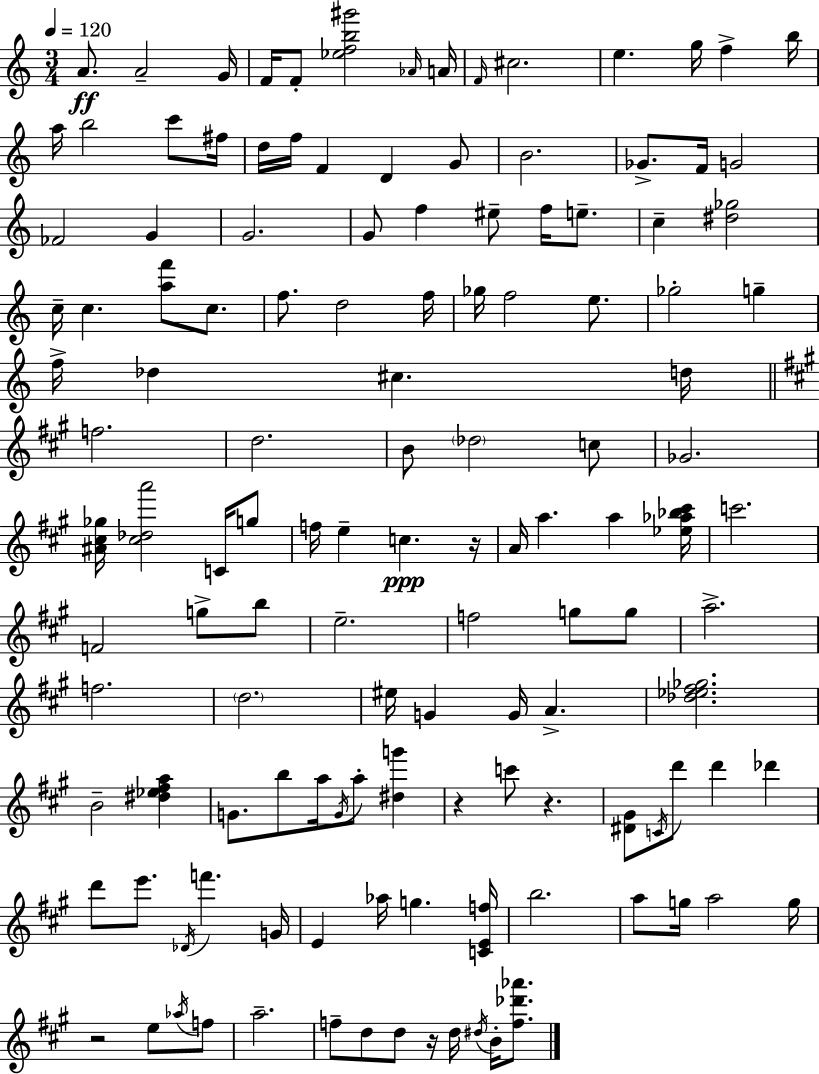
X:1
T:
M:3/4
L:1/8
Q:1/4=120
K:C
!ff!A3/2 !tenuto!A4 G/2 | F/2 .F [_efb^g']4 {_A/2} =A/2 | {F/2} ^c6 | e3 g/2 !accent!f2 b/2 |
a/2 b4 c' ^f/2 | d/2 f/2 F2 D2 G | B6 | !accent!_G3/2 F/2 =G4 |
_F4 G2 | G6 | G f2 !tenuto!^e f/2 !tenuto!=e3/2 | !tenuto!c2 [^d_g]4 |
!tenuto!c/2 c3 [af'] c3/2 | f3/2 d4 f/2 | _g/2 f4 e3/2 | ._g4 !tenuto!=g2 |
!accent!f/2 _d2 ^c3 =d/2 ||
K:A
=f6 | d6 | B _d4 =c | _G6 |
[^Ac_g]/2 [c_d=a']4 =C/2 =g | =f/2 !tenuto!e2 !ppp!=c3 z/2 | A/2 a3 a2 [_e_a_bc']/2 | =c'6 |
=F4 !accent!=g b | !tenuto!e6 | =f4 =g =g | !accent!a6 |
=f6 | d6 | ^e/2 =G2 =G/2 !accent!A3 | [_d_ef_g]6 |
!tenuto!B4 [^d_efa]2 | =G3/2 b a/2 {/=G/2} .a [^d=g']2 | z2 =c' z3 | [^DG] {/=C/2} =d' =d'2 _d'2 |
d' e'3/2 {/_D/2} =f'3 =G/2 | E2 _a/2 =g3 [=CE=f]/2 | b6 | a =g/2 a4 =g/2 |
z4 e {/_a/2} =f | !tenuto!a6 | !tenuto!=f d d z/2 d/2 {/^d/2} .B/2 [=f_d'_a']3/2 |]